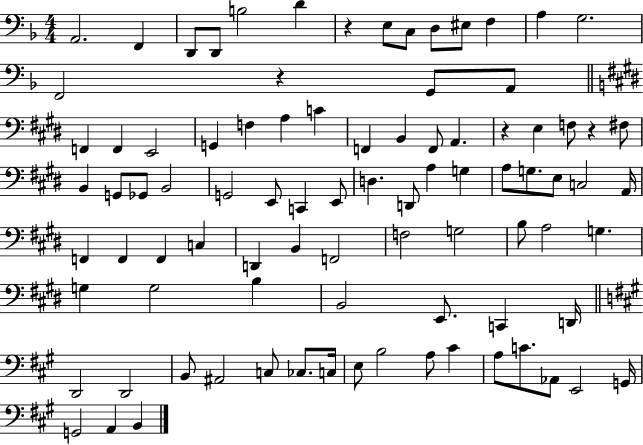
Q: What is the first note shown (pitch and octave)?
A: A2